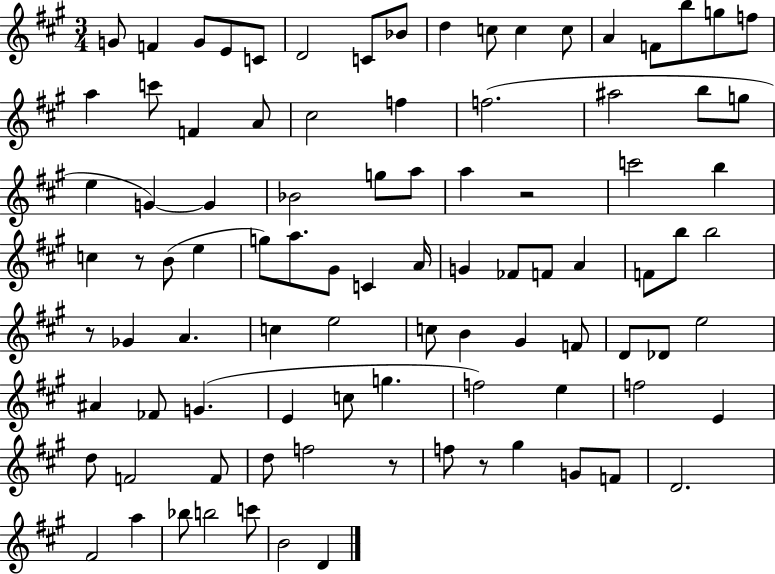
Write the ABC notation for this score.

X:1
T:
M:3/4
L:1/8
K:A
=G =F2 =G E =C | D4 =C _B | d2 =c =c2 =c | A2 =F b =g =f |
a2 =c' =F2 A | c4 =f2 | (=f6 | ^a4 b =g |
e2 =G2-) =G2 | _B4 =g a | a2 z4 | =c'4 b2 |
=c2 z (B e2 | =g) a3/2 ^G =C2 A/2 | =G2 _F =F A2 | =F b b4 |
z _G2 A3 | =c2 e4 | =c B2 G2 =F | D _D e4 |
^A2 _F (=G3 | E2 =c =g3 | =f4) e2 | =f4 E2 |
d =F4 =F | d =f4 z | =f z g2 =G =F | D6 |
F4 a2 | _b =b4 =c' | B4 D2 |]